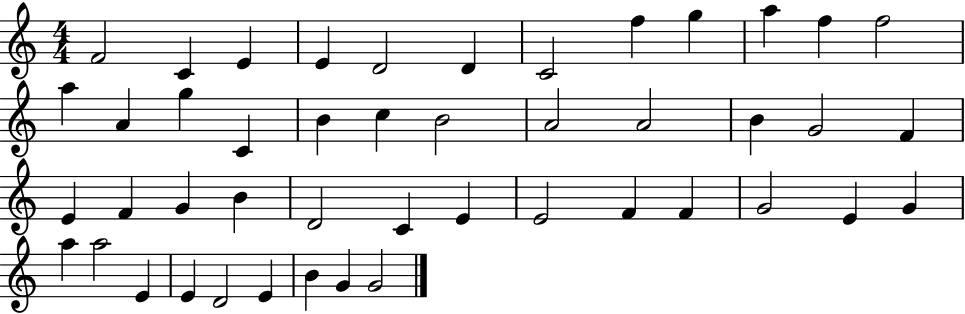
{
  \clef treble
  \numericTimeSignature
  \time 4/4
  \key c \major
  f'2 c'4 e'4 | e'4 d'2 d'4 | c'2 f''4 g''4 | a''4 f''4 f''2 | \break a''4 a'4 g''4 c'4 | b'4 c''4 b'2 | a'2 a'2 | b'4 g'2 f'4 | \break e'4 f'4 g'4 b'4 | d'2 c'4 e'4 | e'2 f'4 f'4 | g'2 e'4 g'4 | \break a''4 a''2 e'4 | e'4 d'2 e'4 | b'4 g'4 g'2 | \bar "|."
}